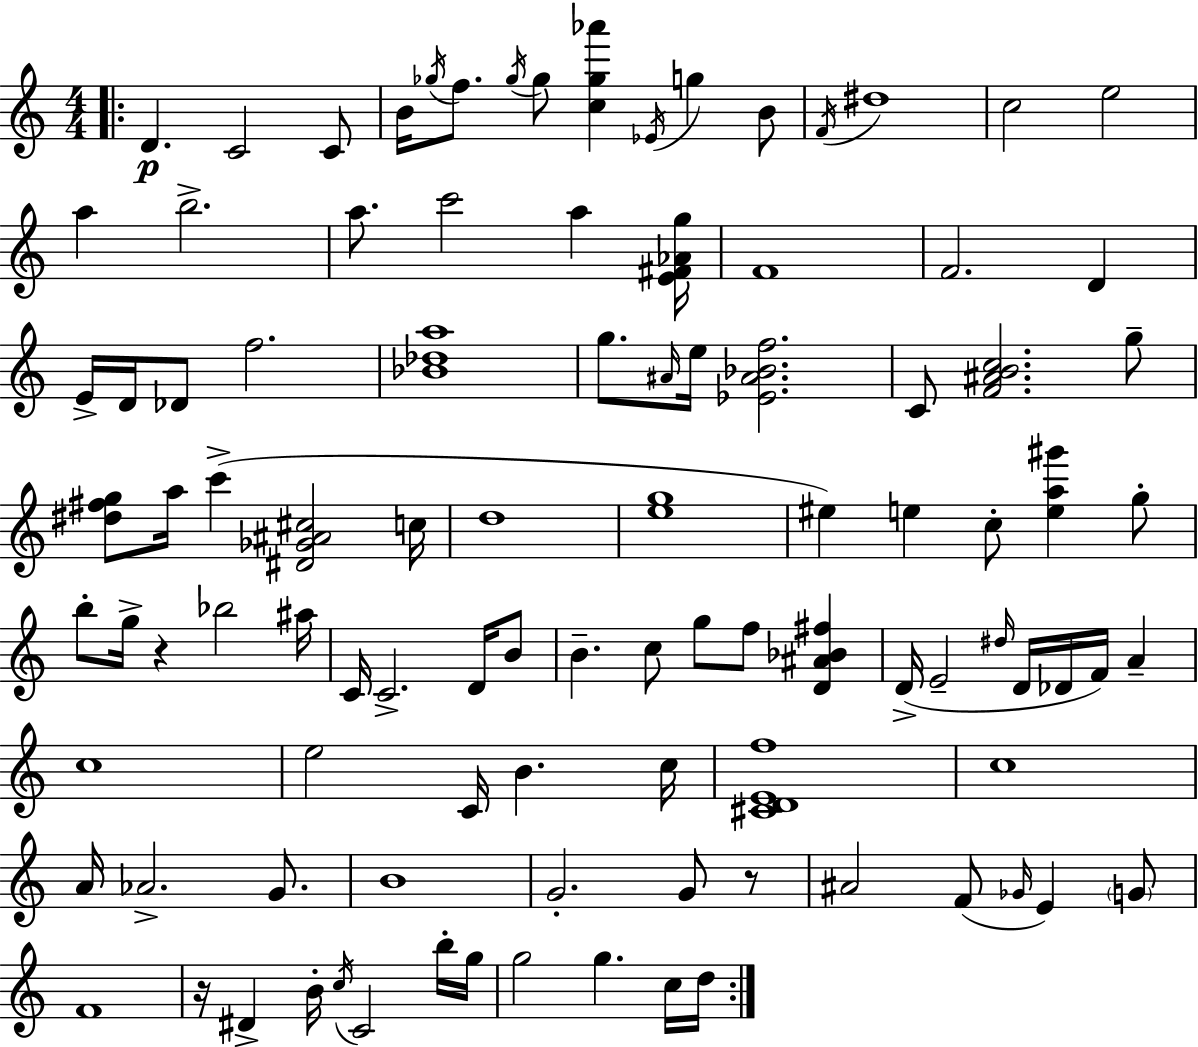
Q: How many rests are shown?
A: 3